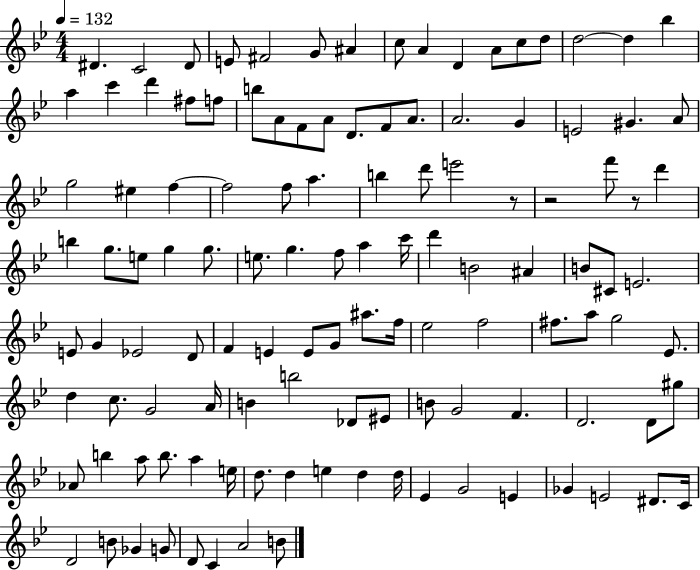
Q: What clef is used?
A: treble